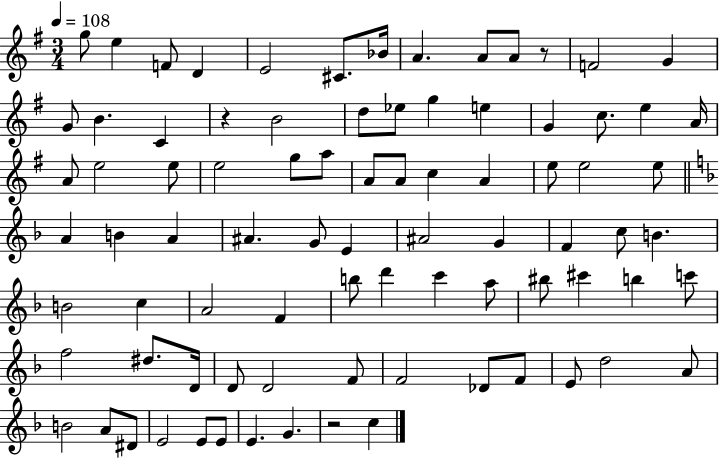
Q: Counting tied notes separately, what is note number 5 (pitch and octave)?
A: E4